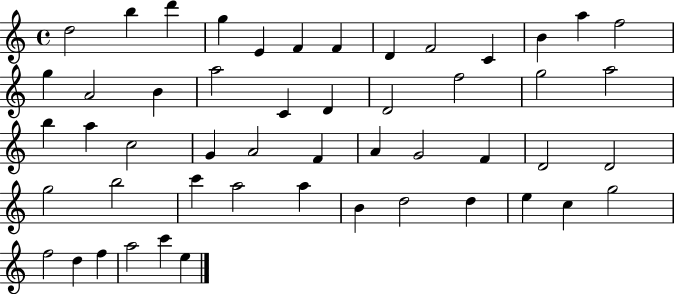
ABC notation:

X:1
T:
M:C
L:1/8
K:C
d4 b2 d'2 | g2 E2 F2 F2 | D2 F4 C2 | B2 a2 f4 |
g2 A4 B2 | a4 C2 D2 | D4 f4 | g4 a4 |
b2 a2 c4 | G2 A4 F2 | A2 G4 F2 | D4 D4 |
g4 b4 | c'2 a4 a2 | B2 d4 d2 | e2 c2 g4 |
f4 d2 f2 | a4 c'2 e2 |]